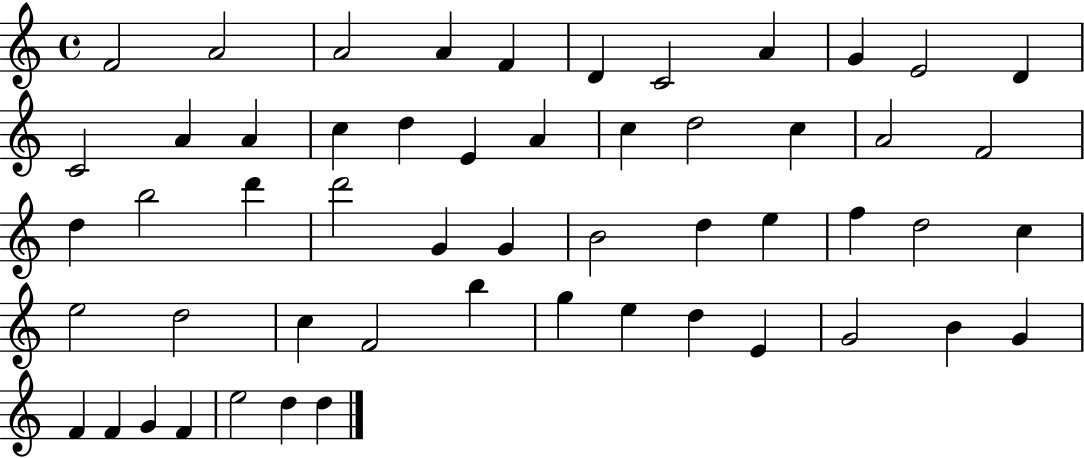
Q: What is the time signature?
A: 4/4